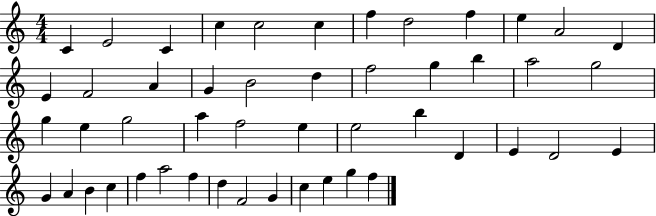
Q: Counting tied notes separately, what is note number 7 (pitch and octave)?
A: F5